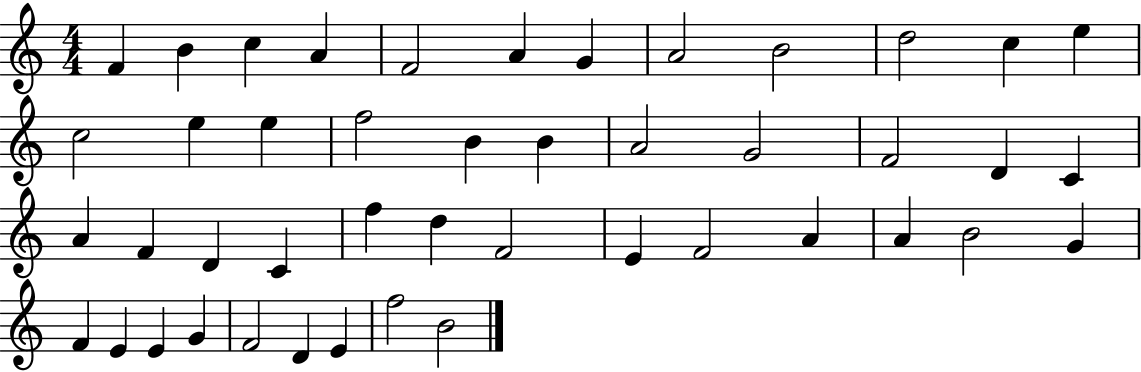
{
  \clef treble
  \numericTimeSignature
  \time 4/4
  \key c \major
  f'4 b'4 c''4 a'4 | f'2 a'4 g'4 | a'2 b'2 | d''2 c''4 e''4 | \break c''2 e''4 e''4 | f''2 b'4 b'4 | a'2 g'2 | f'2 d'4 c'4 | \break a'4 f'4 d'4 c'4 | f''4 d''4 f'2 | e'4 f'2 a'4 | a'4 b'2 g'4 | \break f'4 e'4 e'4 g'4 | f'2 d'4 e'4 | f''2 b'2 | \bar "|."
}